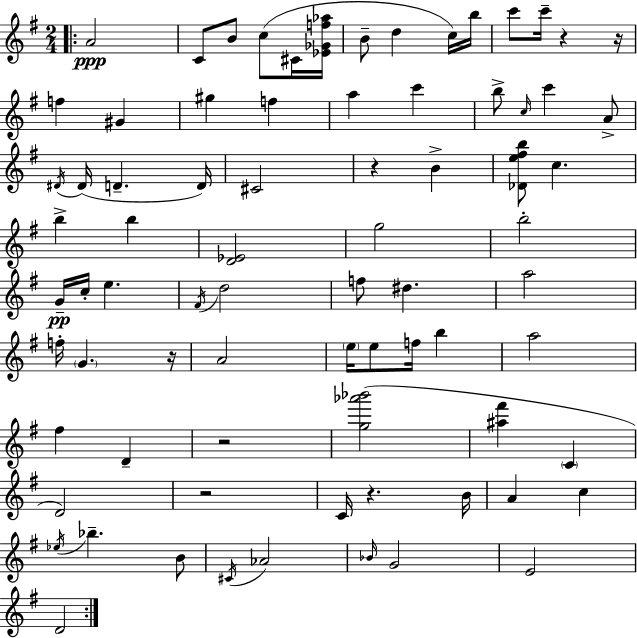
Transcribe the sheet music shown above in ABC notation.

X:1
T:
M:2/4
L:1/8
K:G
|: !ppp!A4 | C B (c ^C/2 [_E_G=f_a]/2 | !tenuto!B d2 c/2) b/2 | c' !tenuto!c'/2 z2 z/2 |
=f2 ^G2 | ^g2 =f2 | a2 c'2 | !accent!b {c/2} c'2 !accent!A |
{/^D/2} (^D/2 !tenuto!=D3 =D/2) | ^C4 | z2 !accent!B2 | [_Defb] c3 |
!accent!b2 b2 | [D_E]4 | g4 | .b4 |
!pp!!tenuto!G/2 .c/2 e3 | {/F/2} d4 | =f ^d3 | a4 |
.=f/2 G3 z/2 | A4 | e/2 e =f/2 b2 | a4 |
f2 !tenuto!D2 | z4 | ([g_a'_b']4 | [^af']2 C2 |
D4) | z4 | C/2 z3 B/2 | A2 c2 |
{/_e/2} !tenuto!_b3 =B | {/^C/2} _A4 | {_B/2} G4 | E4 |
D4 :|